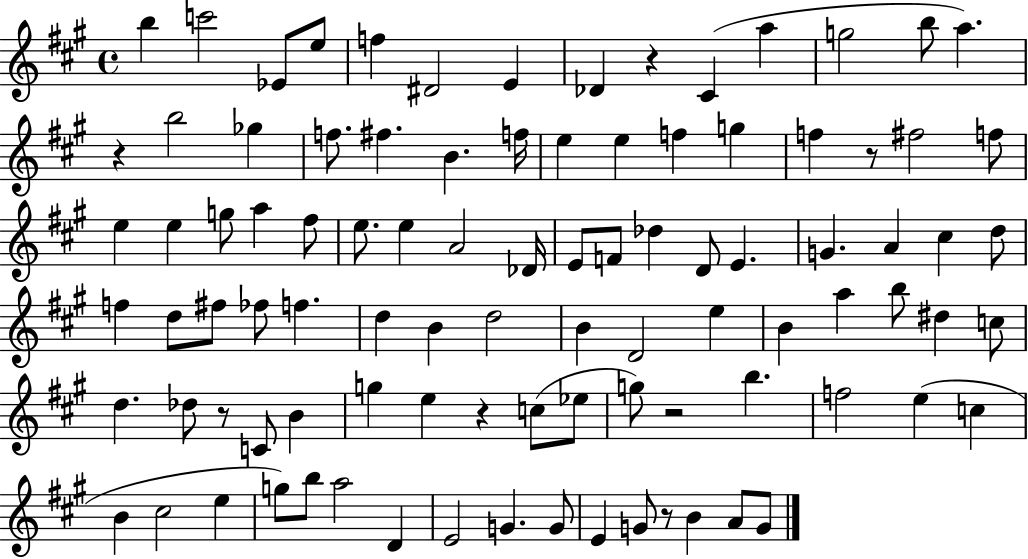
{
  \clef treble
  \time 4/4
  \defaultTimeSignature
  \key a \major
  b''4 c'''2 ees'8 e''8 | f''4 dis'2 e'4 | des'4 r4 cis'4( a''4 | g''2 b''8 a''4.) | \break r4 b''2 ges''4 | f''8. fis''4. b'4. f''16 | e''4 e''4 f''4 g''4 | f''4 r8 fis''2 f''8 | \break e''4 e''4 g''8 a''4 fis''8 | e''8. e''4 a'2 des'16 | e'8 f'8 des''4 d'8 e'4. | g'4. a'4 cis''4 d''8 | \break f''4 d''8 fis''8 fes''8 f''4. | d''4 b'4 d''2 | b'4 d'2 e''4 | b'4 a''4 b''8 dis''4 c''8 | \break d''4. des''8 r8 c'8 b'4 | g''4 e''4 r4 c''8( ees''8 | g''8) r2 b''4. | f''2 e''4( c''4 | \break b'4 cis''2 e''4 | g''8) b''8 a''2 d'4 | e'2 g'4. g'8 | e'4 g'8 r8 b'4 a'8 g'8 | \break \bar "|."
}